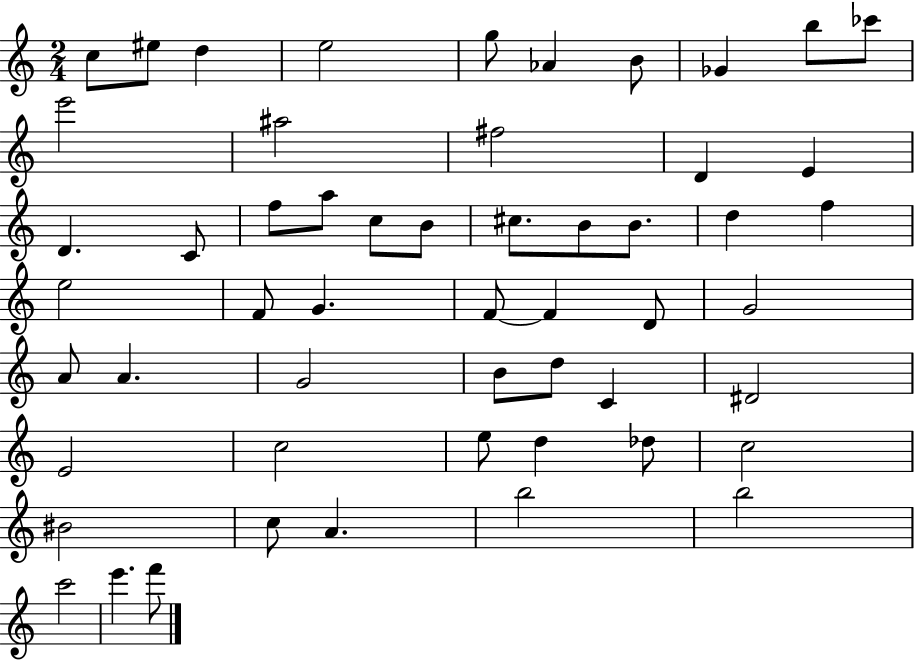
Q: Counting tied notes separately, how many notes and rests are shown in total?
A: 54